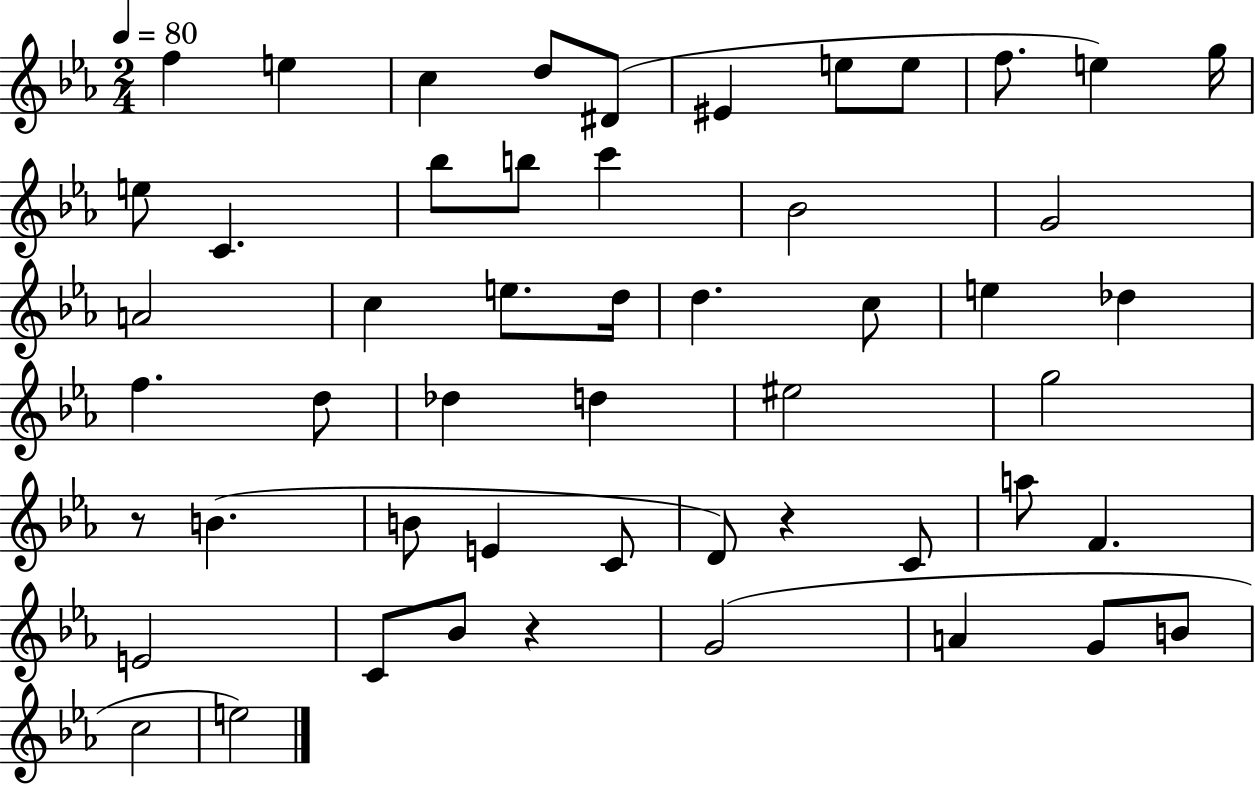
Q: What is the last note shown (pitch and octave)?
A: E5